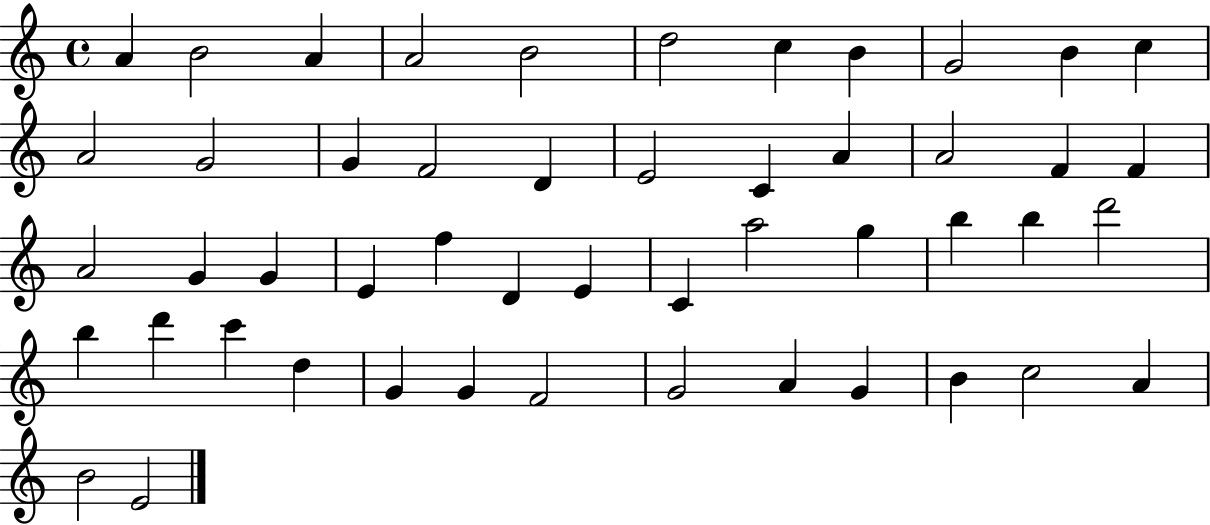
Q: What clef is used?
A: treble